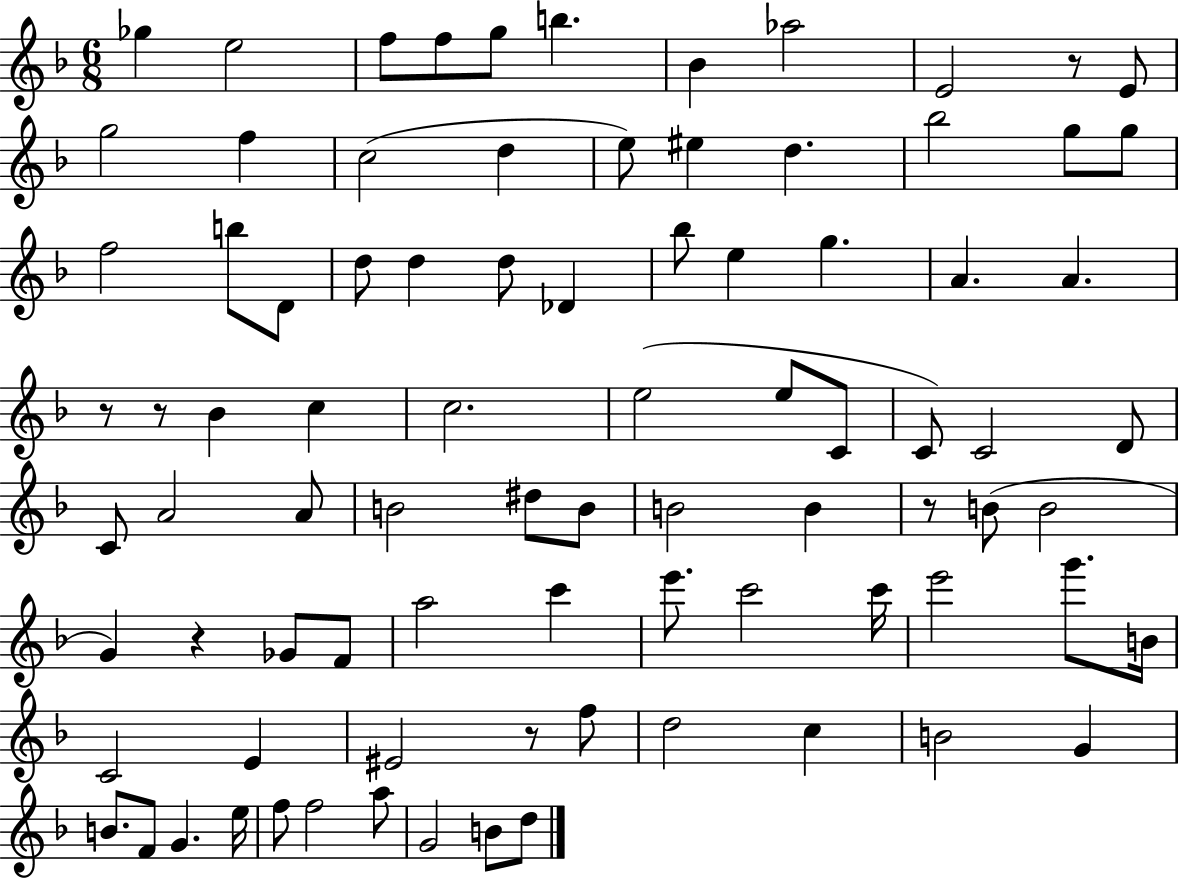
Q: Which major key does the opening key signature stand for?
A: F major